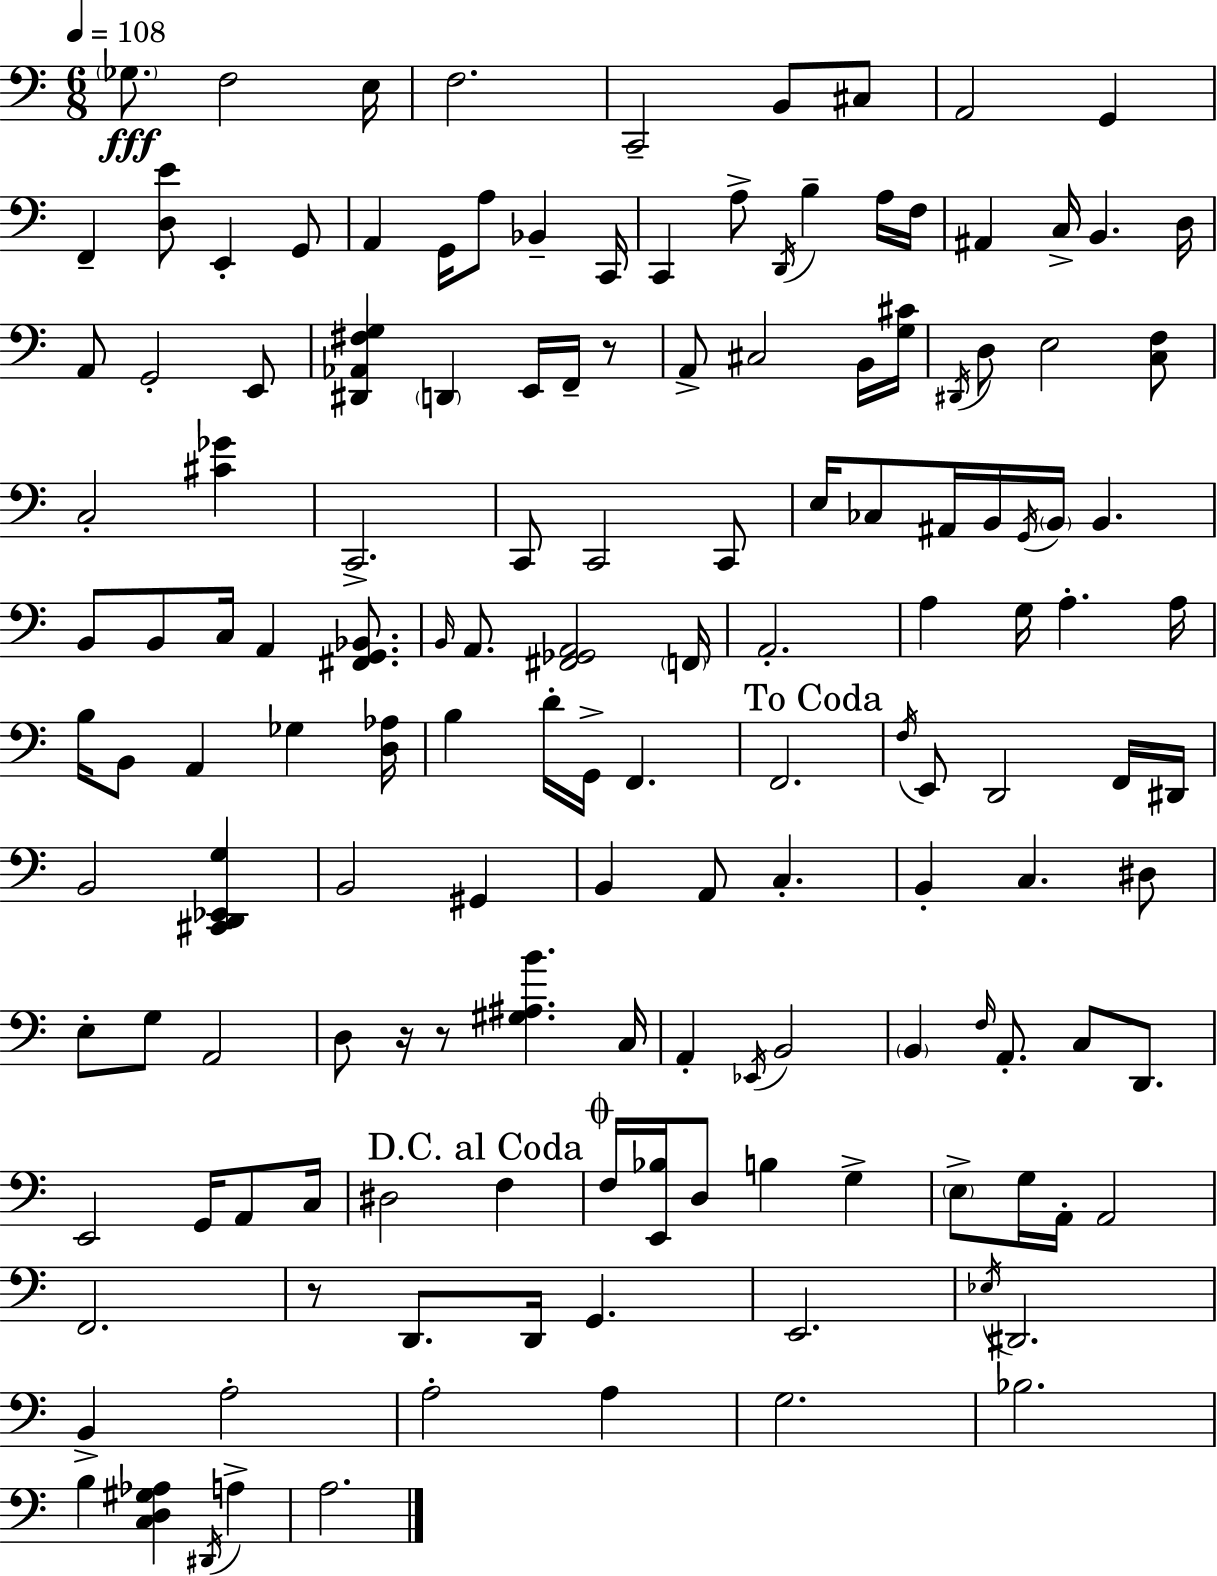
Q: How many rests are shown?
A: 4